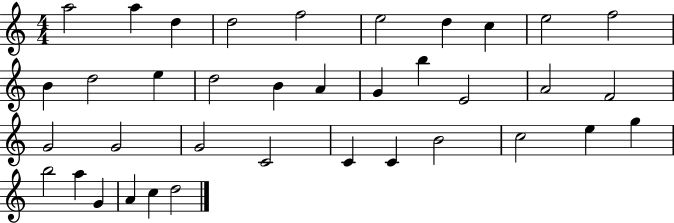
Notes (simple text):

A5/h A5/q D5/q D5/h F5/h E5/h D5/q C5/q E5/h F5/h B4/q D5/h E5/q D5/h B4/q A4/q G4/q B5/q E4/h A4/h F4/h G4/h G4/h G4/h C4/h C4/q C4/q B4/h C5/h E5/q G5/q B5/h A5/q G4/q A4/q C5/q D5/h